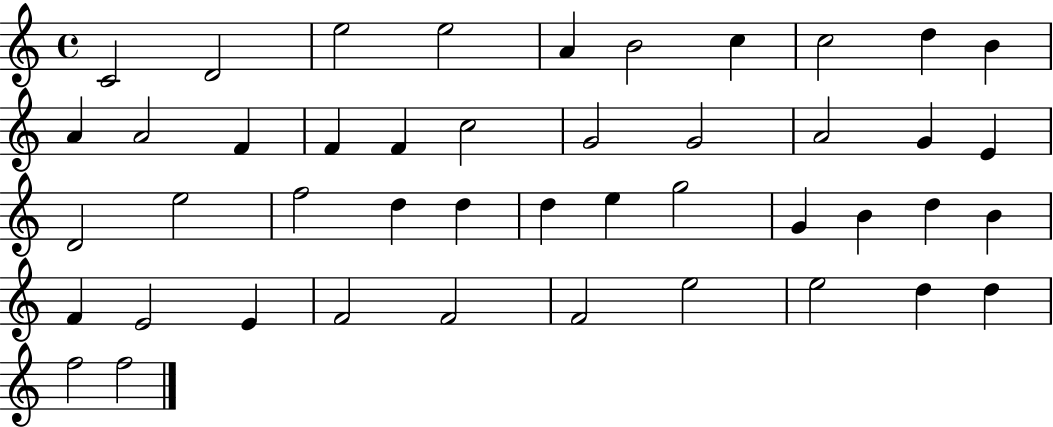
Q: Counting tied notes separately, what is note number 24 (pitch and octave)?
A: F5